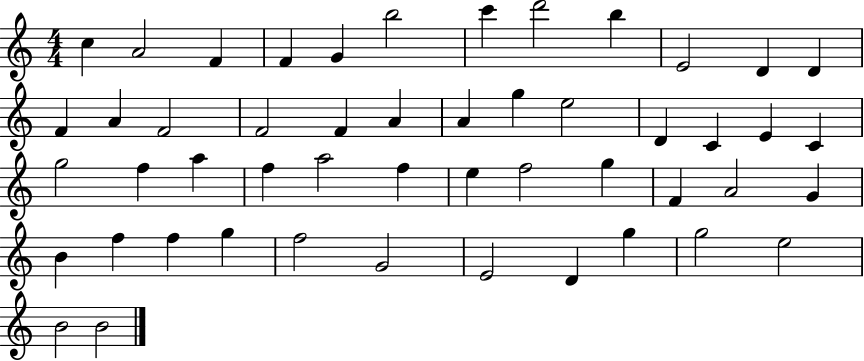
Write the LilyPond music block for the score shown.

{
  \clef treble
  \numericTimeSignature
  \time 4/4
  \key c \major
  c''4 a'2 f'4 | f'4 g'4 b''2 | c'''4 d'''2 b''4 | e'2 d'4 d'4 | \break f'4 a'4 f'2 | f'2 f'4 a'4 | a'4 g''4 e''2 | d'4 c'4 e'4 c'4 | \break g''2 f''4 a''4 | f''4 a''2 f''4 | e''4 f''2 g''4 | f'4 a'2 g'4 | \break b'4 f''4 f''4 g''4 | f''2 g'2 | e'2 d'4 g''4 | g''2 e''2 | \break b'2 b'2 | \bar "|."
}